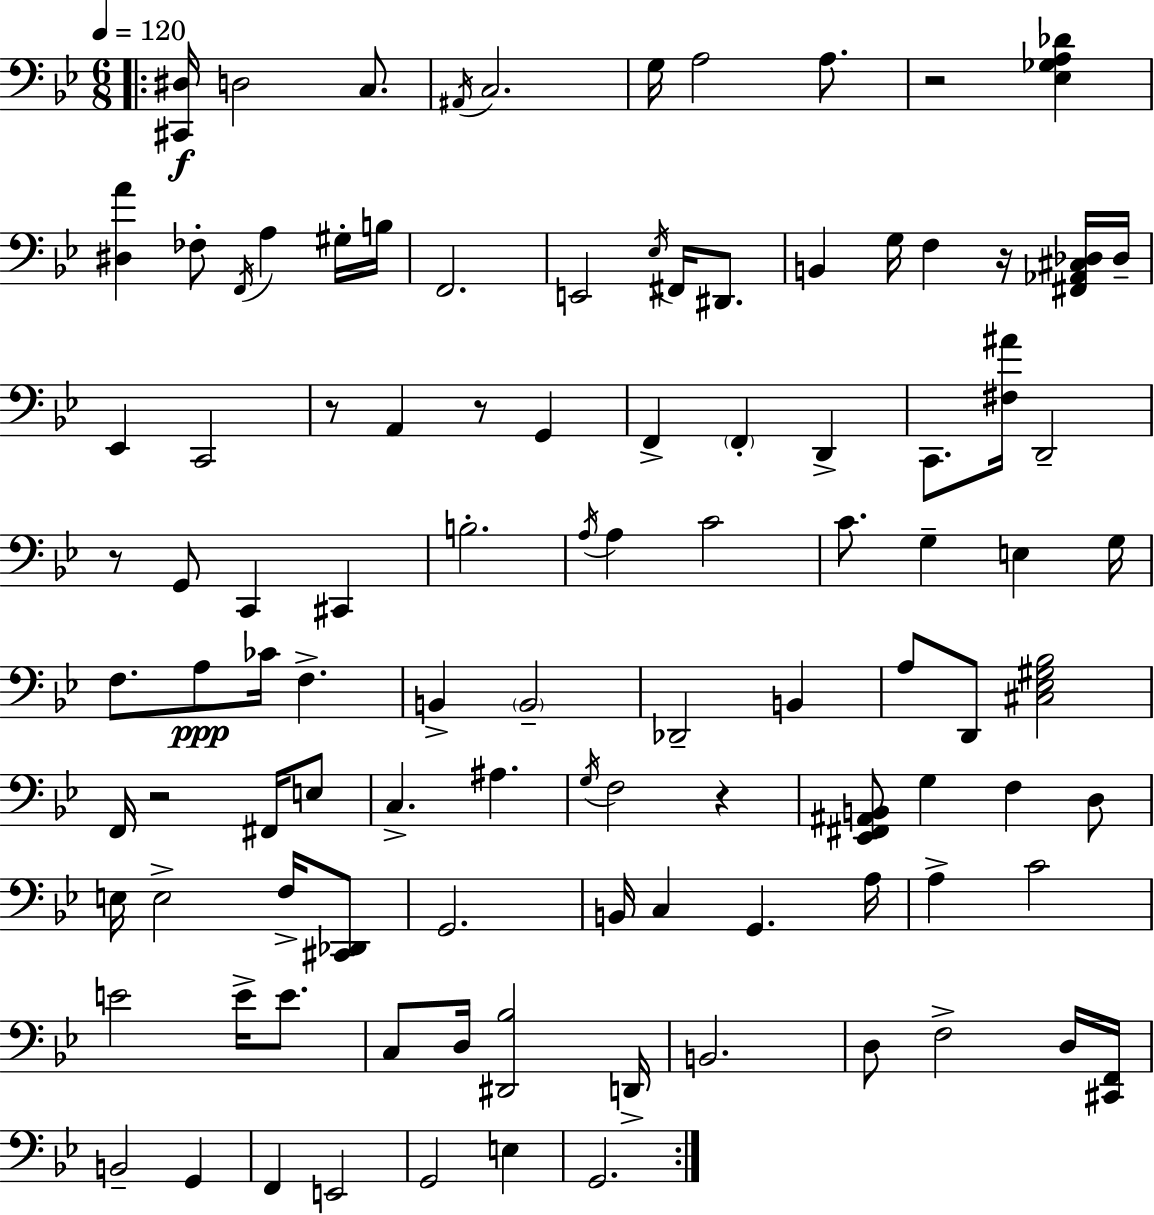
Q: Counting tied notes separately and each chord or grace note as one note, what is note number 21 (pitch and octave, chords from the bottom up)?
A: B2